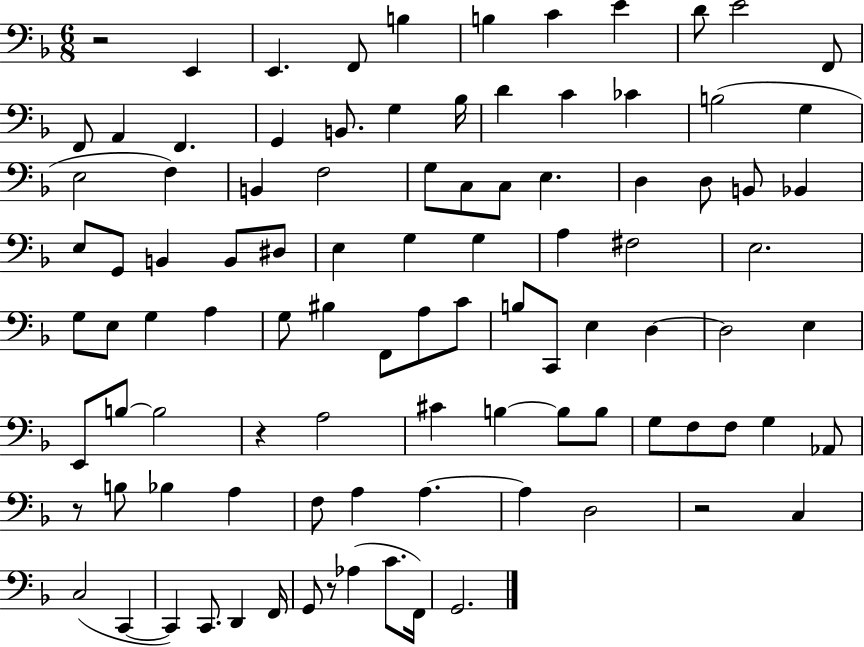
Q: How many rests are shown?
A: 5